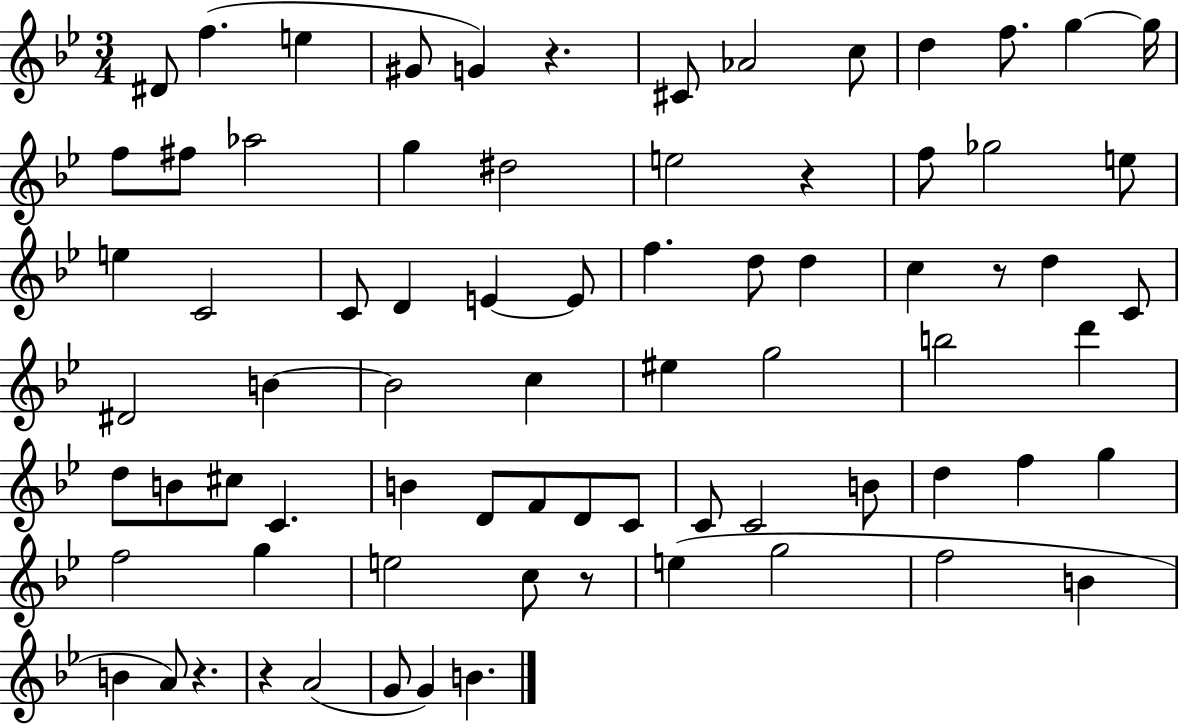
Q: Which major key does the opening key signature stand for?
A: Bb major